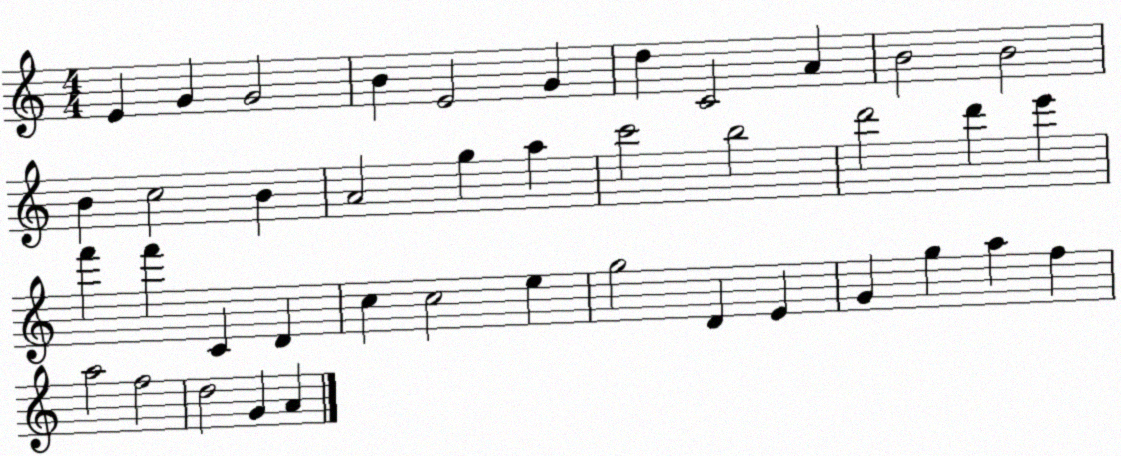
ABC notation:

X:1
T:
M:4/4
L:1/8
K:C
E2 G2 G4 | B2 E4 G2 | d2 C4 A2 | B4 B4 |
B2 c4 B2 | A4 g2 a2 | c'4 b4 | d'4 d'2 e'2 |
f'2 f'2 C2 D2 | c2 c4 e2 | g4 D2 E2 | G2 g2 a2 f2 |
a4 f4 | d4 G2 A2 |]